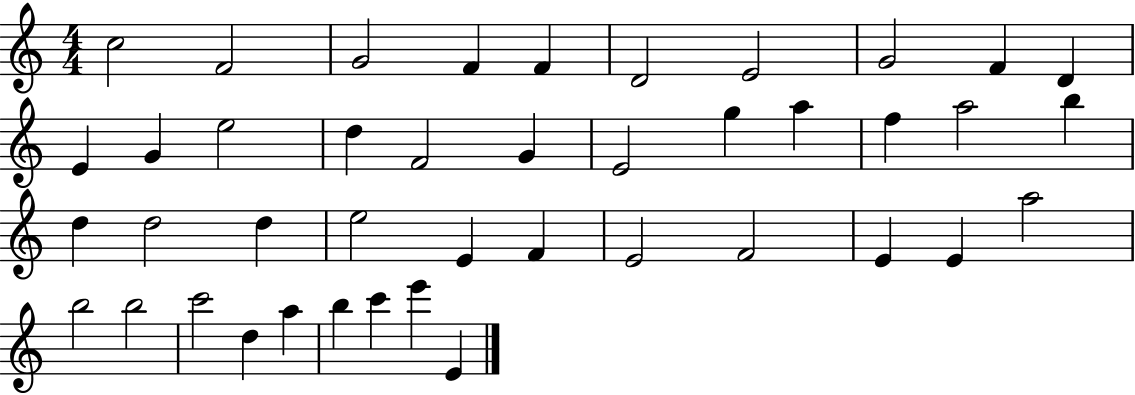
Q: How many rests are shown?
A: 0